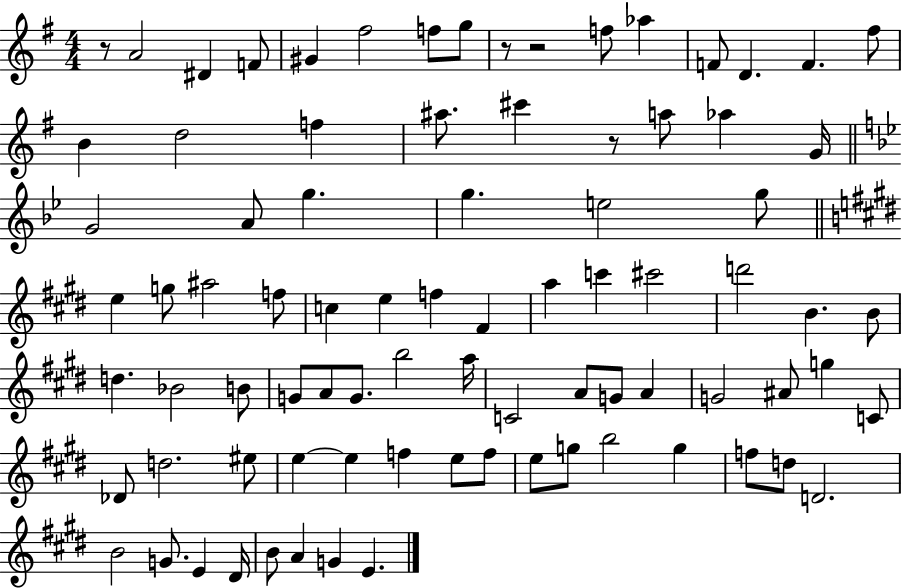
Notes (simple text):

R/e A4/h D#4/q F4/e G#4/q F#5/h F5/e G5/e R/e R/h F5/e Ab5/q F4/e D4/q. F4/q. F#5/e B4/q D5/h F5/q A#5/e. C#6/q R/e A5/e Ab5/q G4/s G4/h A4/e G5/q. G5/q. E5/h G5/e E5/q G5/e A#5/h F5/e C5/q E5/q F5/q F#4/q A5/q C6/q C#6/h D6/h B4/q. B4/e D5/q. Bb4/h B4/e G4/e A4/e G4/e. B5/h A5/s C4/h A4/e G4/e A4/q G4/h A#4/e G5/q C4/e Db4/e D5/h. E#5/e E5/q E5/q F5/q E5/e F5/e E5/e G5/e B5/h G5/q F5/e D5/e D4/h. B4/h G4/e. E4/q D#4/s B4/e A4/q G4/q E4/q.